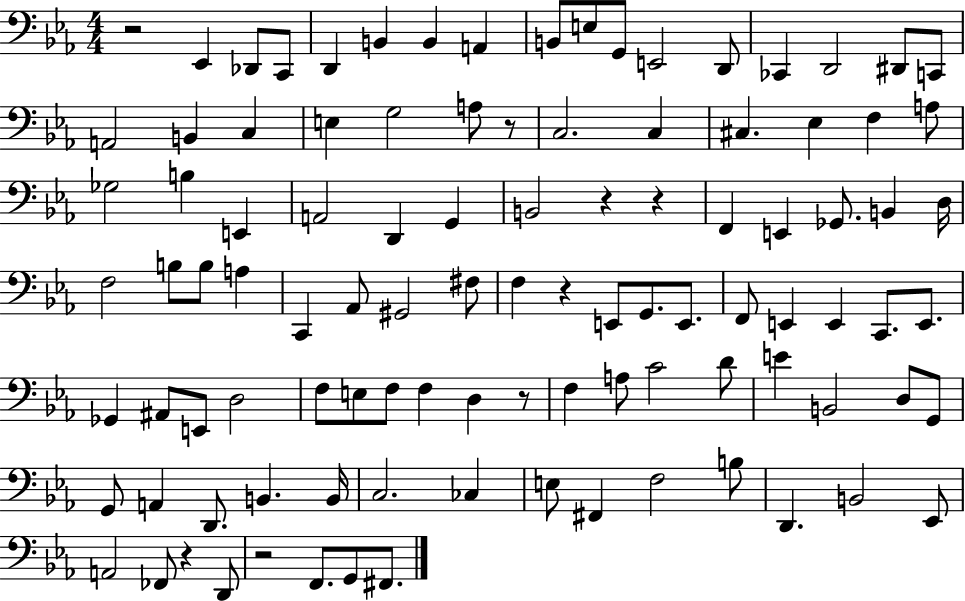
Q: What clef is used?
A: bass